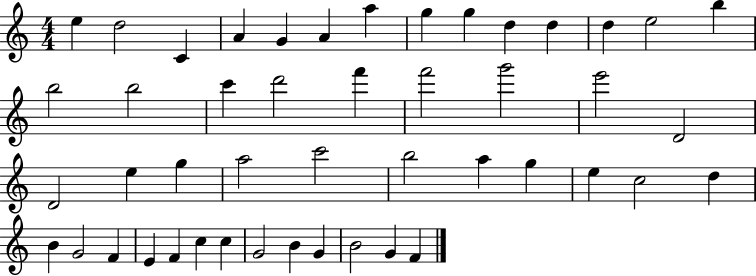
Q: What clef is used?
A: treble